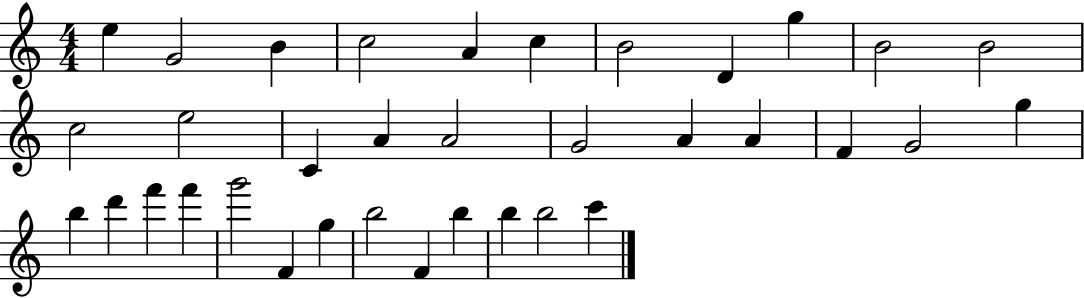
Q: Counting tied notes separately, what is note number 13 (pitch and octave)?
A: E5